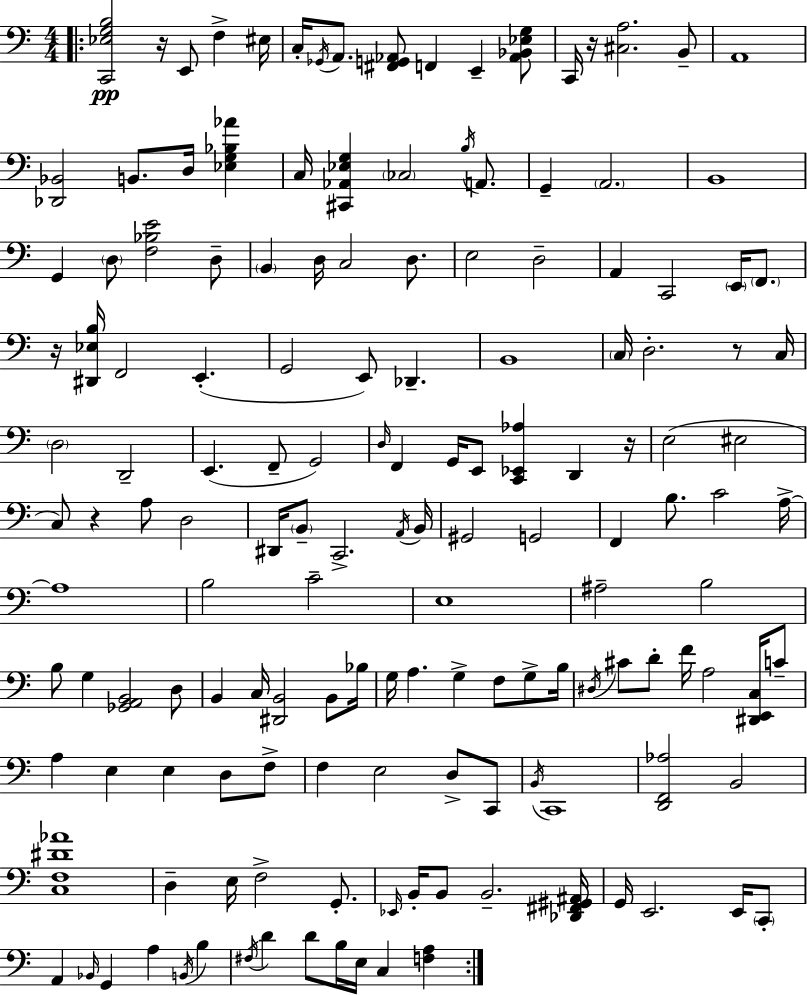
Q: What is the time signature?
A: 4/4